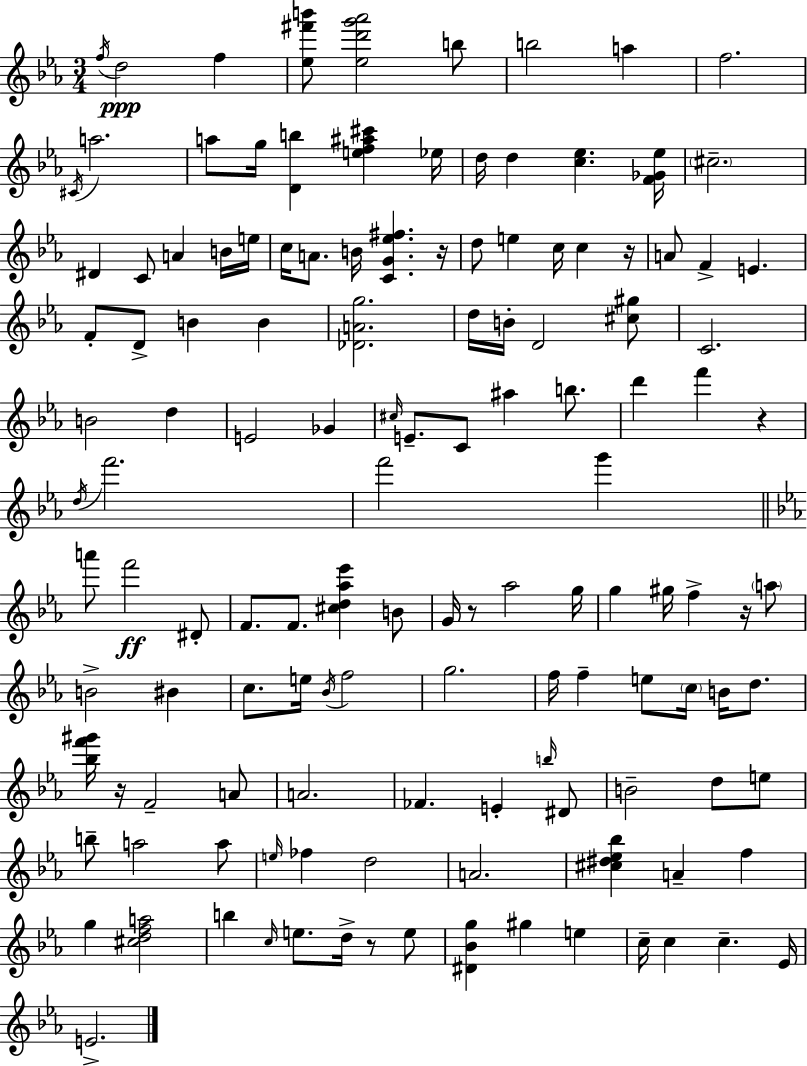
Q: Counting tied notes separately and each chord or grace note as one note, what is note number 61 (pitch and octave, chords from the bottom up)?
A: F6